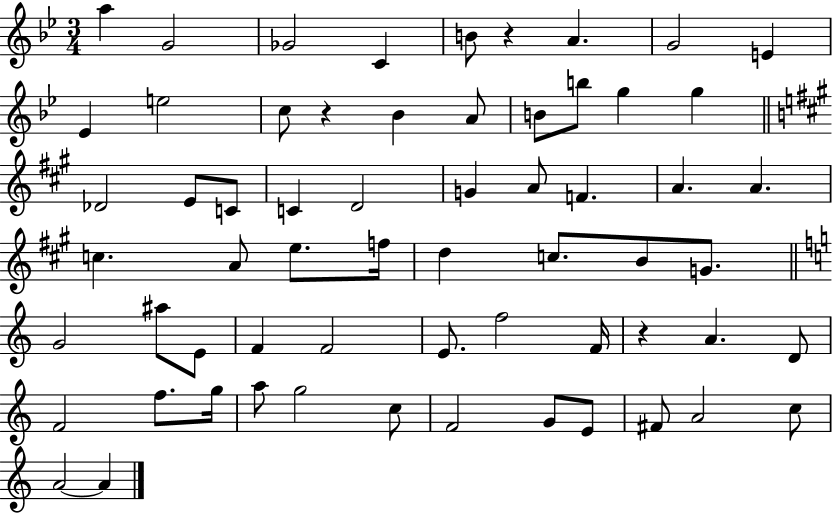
{
  \clef treble
  \numericTimeSignature
  \time 3/4
  \key bes \major
  a''4 g'2 | ges'2 c'4 | b'8 r4 a'4. | g'2 e'4 | \break ees'4 e''2 | c''8 r4 bes'4 a'8 | b'8 b''8 g''4 g''4 | \bar "||" \break \key a \major des'2 e'8 c'8 | c'4 d'2 | g'4 a'8 f'4. | a'4. a'4. | \break c''4. a'8 e''8. f''16 | d''4 c''8. b'8 g'8. | \bar "||" \break \key c \major g'2 ais''8 e'8 | f'4 f'2 | e'8. f''2 f'16 | r4 a'4. d'8 | \break f'2 f''8. g''16 | a''8 g''2 c''8 | f'2 g'8 e'8 | fis'8 a'2 c''8 | \break a'2~ a'4 | \bar "|."
}